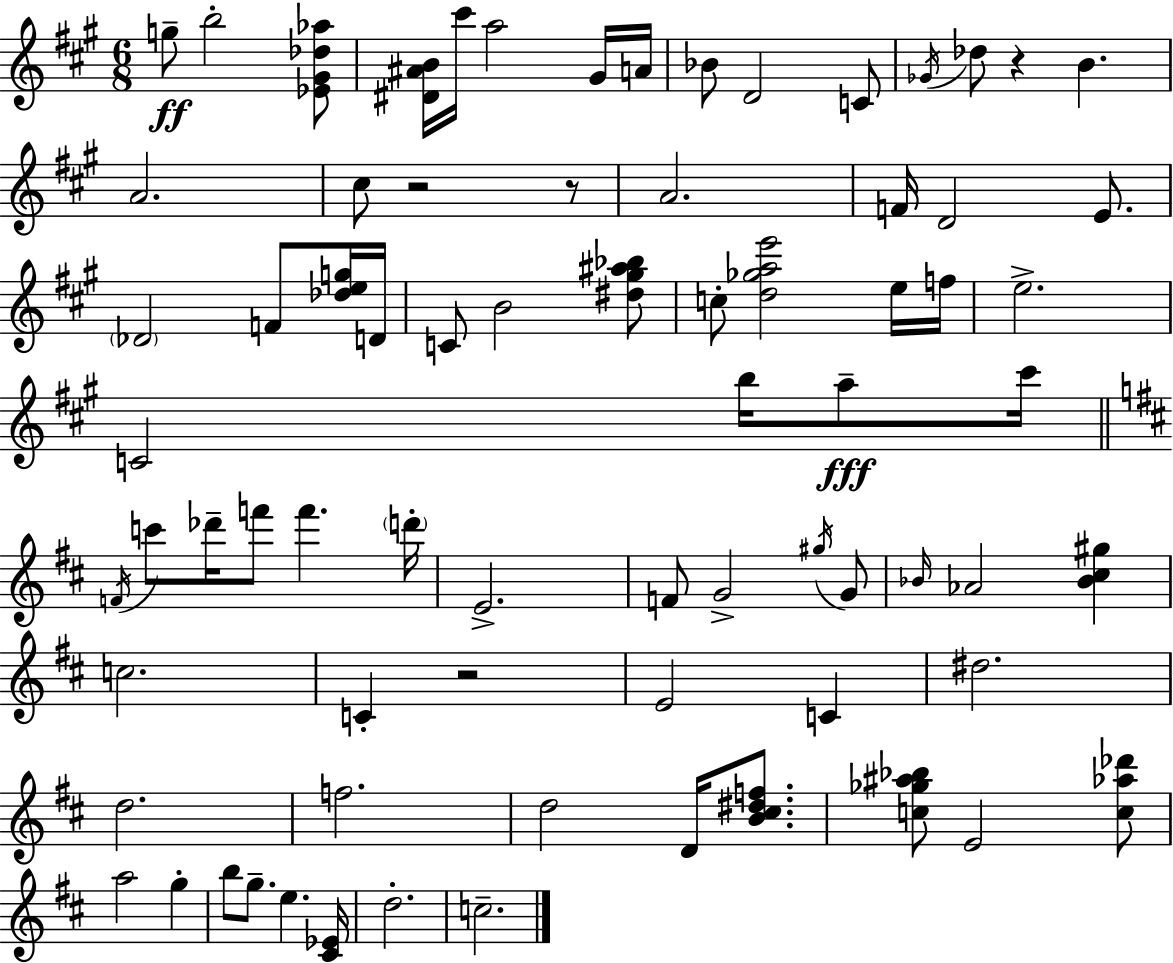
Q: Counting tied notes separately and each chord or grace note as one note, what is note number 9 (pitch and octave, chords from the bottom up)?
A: Bb4